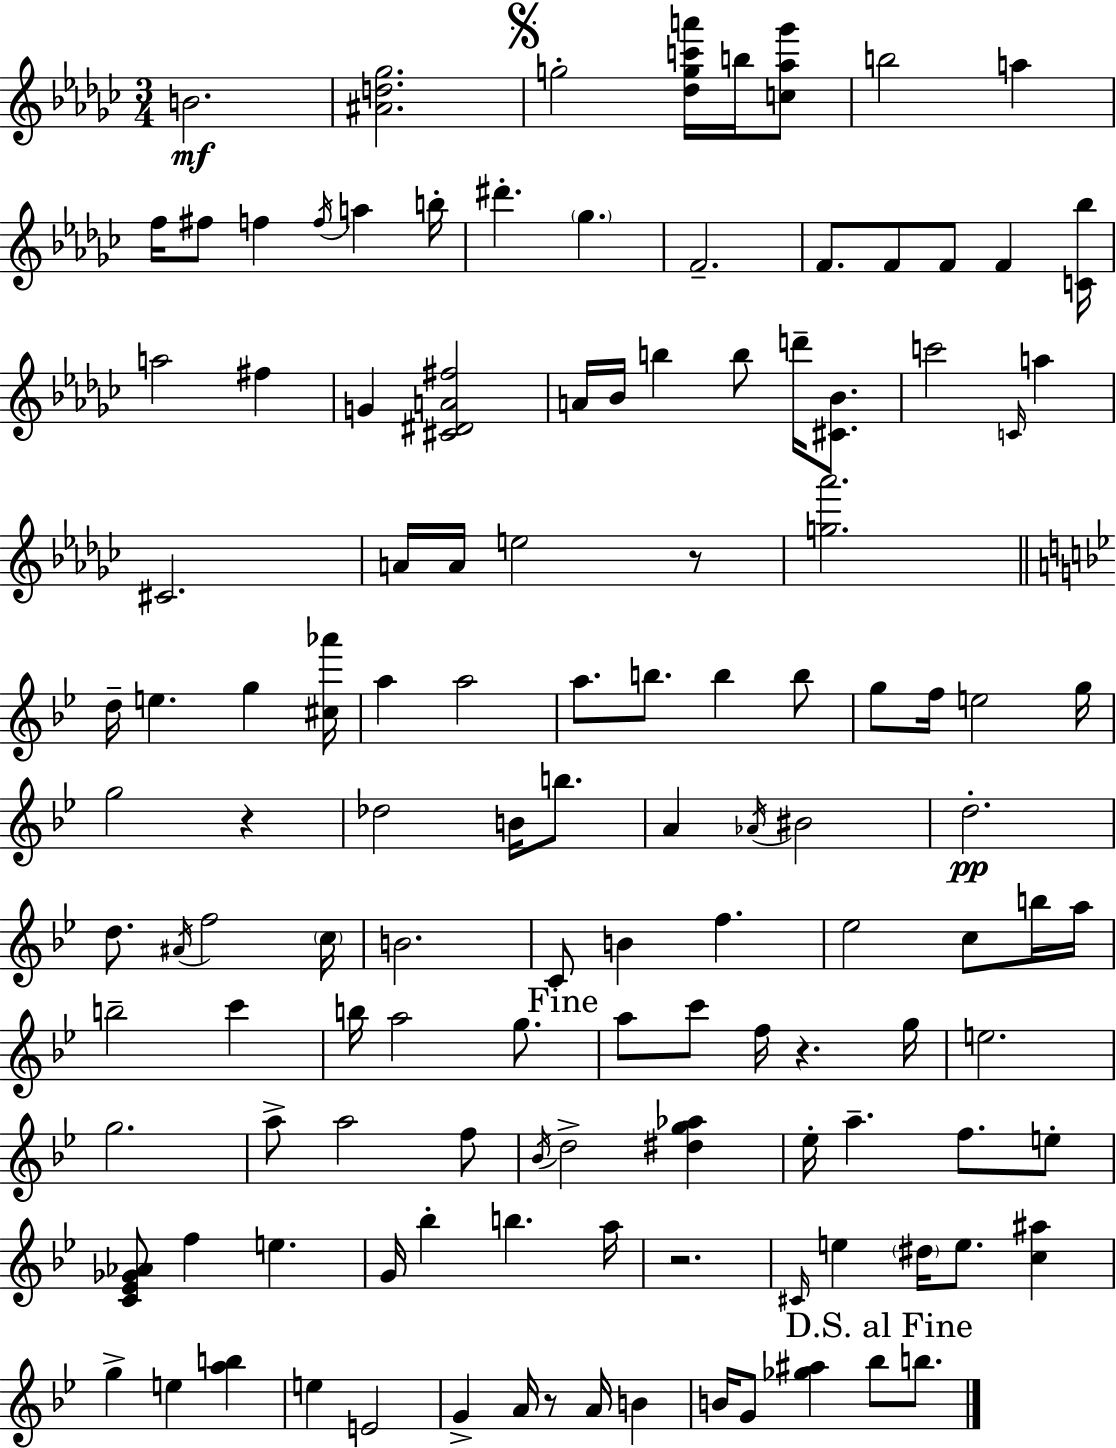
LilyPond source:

{
  \clef treble
  \numericTimeSignature
  \time 3/4
  \key ees \minor
  b'2.\mf | <ais' d'' ges''>2. | \mark \markup { \musicglyph "scripts.segno" } g''2-. <des'' g'' c''' a'''>16 b''16 <c'' aes'' ges'''>8 | b''2 a''4 | \break f''16 fis''8 f''4 \acciaccatura { f''16 } a''4 b''16-. | dis'''4.-. \parenthesize ges''4. | f'2.-- | f'8. f'8 f'8 f'4 <c' bes''>16 | \break a''2 fis''4 | g'4 <cis' dis' a' fis''>2 | a'16 bes'16 b''4 b''8 d'''16-- <cis' bes'>8. | c'''2 \grace { c'16 } a''4 | \break cis'2. | a'16 a'16 e''2 r8 | <g'' aes'''>2. | \bar "||" \break \key bes \major d''16-- e''4. g''4 <cis'' aes'''>16 | a''4 a''2 | a''8. b''8. b''4 b''8 | g''8 f''16 e''2 g''16 | \break g''2 r4 | des''2 b'16 b''8. | a'4 \acciaccatura { aes'16 } bis'2 | d''2.-.\pp | \break d''8. \acciaccatura { ais'16 } f''2 \parenthesize c''16 | b'2. | c'8 b'4 f''4. | ees''2 c''8 b''16 a''16 | \break b''2-- c'''4 | b''16 a''2 g''8. | \once \override Score.RehearsalMark.break-visibility = #begin-of-line-invisible \once \override Score.RehearsalMark.self-alignment-X = #RIGHT \mark "Fine" a''8 c'''8 f''16 r4. g''16 | e''2. | \break g''2. | a''8-> a''2 f''8 | \acciaccatura { bes'16 } d''2-> <dis'' g'' aes''>4 | ees''16-. a''4.-- f''8. e''8-. | \break <c' ees' ges' aes'>8 f''4 e''4. | g'16 bes''4-. b''4. a''16 | r2. | \grace { cis'16 } e''4 \parenthesize dis''16 e''8. <c'' ais''>4 | \break g''4-> e''4 <a'' b''>4 | e''4 e'2 | g'4-> a'16 r8 a'16 b'4 | b'16 g'8 <ges'' ais''>4 bes''8 b''8. | \break \once \override Score.RehearsalMark.break-visibility = #begin-of-line-invisible \once \override Score.RehearsalMark.self-alignment-X = #RIGHT \mark "D.S. al Fine" \bar "|."
}